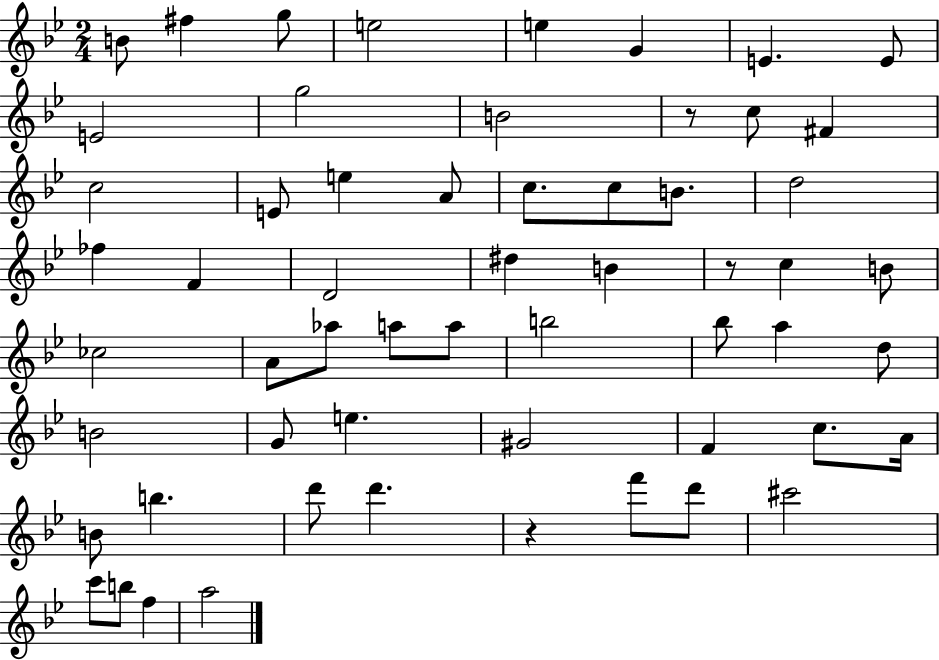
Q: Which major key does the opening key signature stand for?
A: Bb major